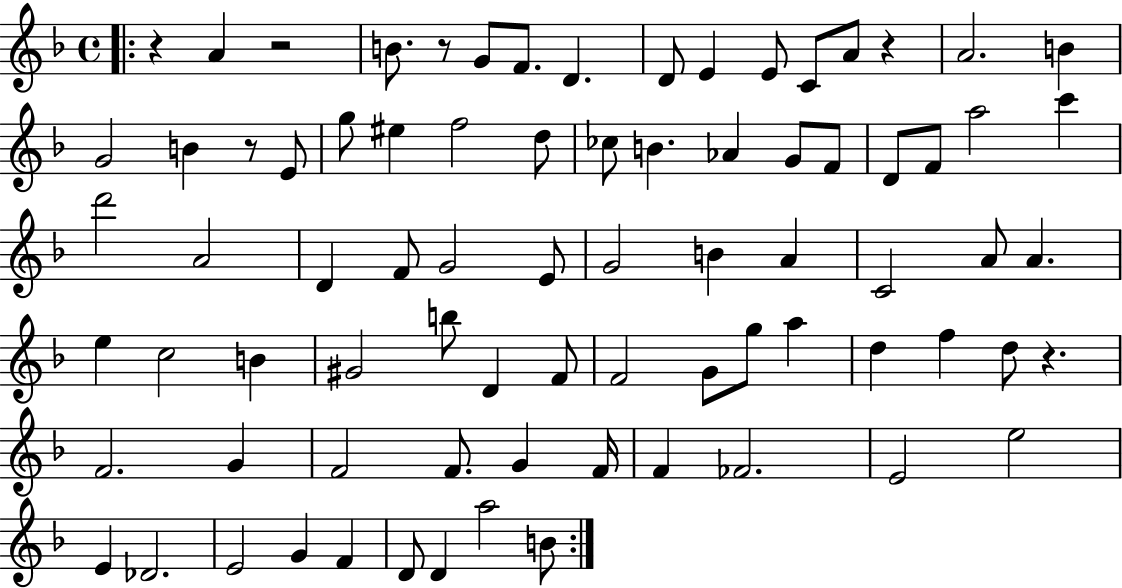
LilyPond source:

{
  \clef treble
  \time 4/4
  \defaultTimeSignature
  \key f \major
  \repeat volta 2 { \bar ".|:" r4 a'4 r2 | b'8. r8 g'8 f'8. d'4. | d'8 e'4 e'8 c'8 a'8 r4 | a'2. b'4 | \break g'2 b'4 r8 e'8 | g''8 eis''4 f''2 d''8 | ces''8 b'4. aes'4 g'8 f'8 | d'8 f'8 a''2 c'''4 | \break d'''2 a'2 | d'4 f'8 g'2 e'8 | g'2 b'4 a'4 | c'2 a'8 a'4. | \break e''4 c''2 b'4 | gis'2 b''8 d'4 f'8 | f'2 g'8 g''8 a''4 | d''4 f''4 d''8 r4. | \break f'2. g'4 | f'2 f'8. g'4 f'16 | f'4 fes'2. | e'2 e''2 | \break e'4 des'2. | e'2 g'4 f'4 | d'8 d'4 a''2 b'8 | }
}